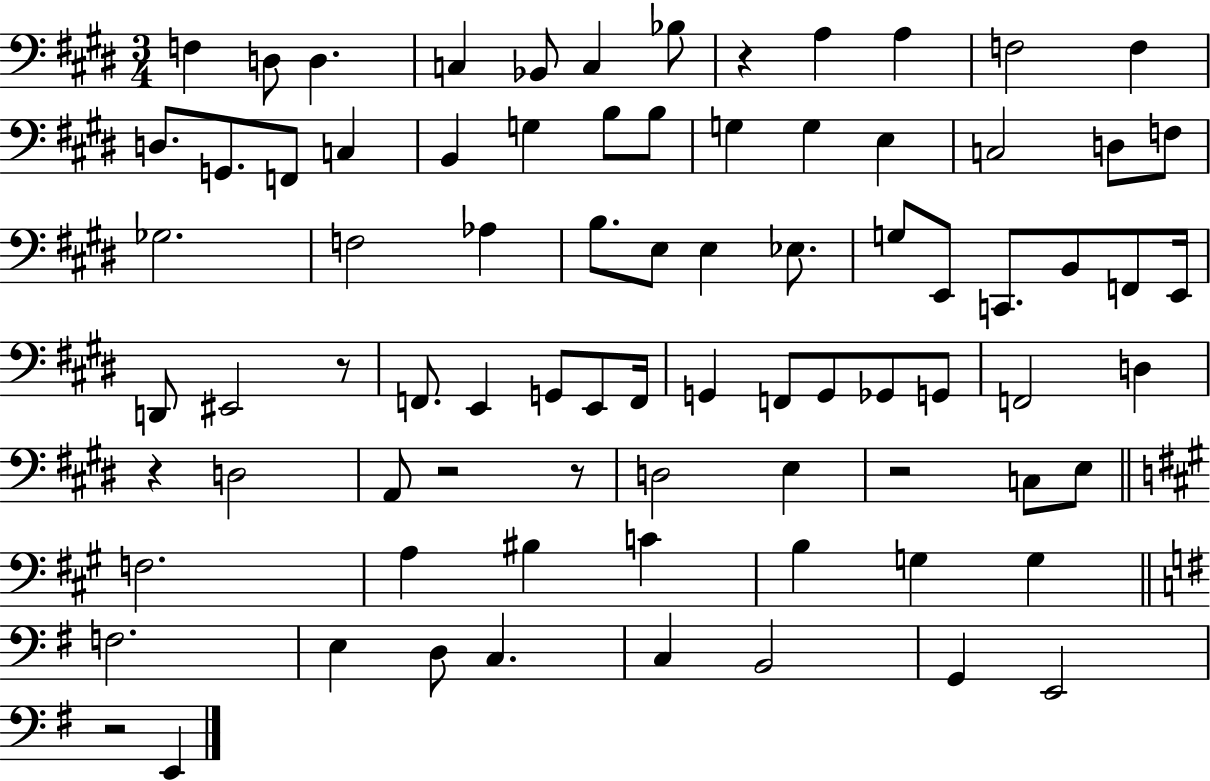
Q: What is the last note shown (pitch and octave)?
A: E2